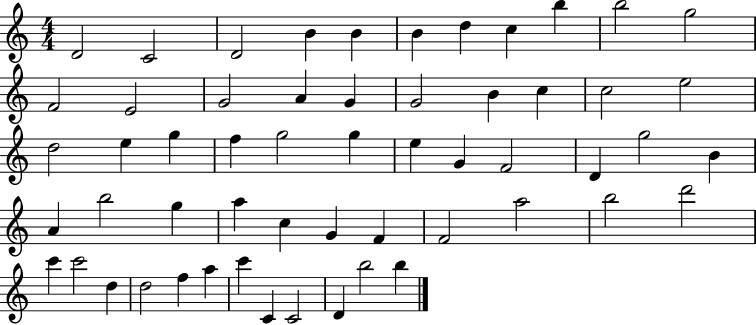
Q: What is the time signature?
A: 4/4